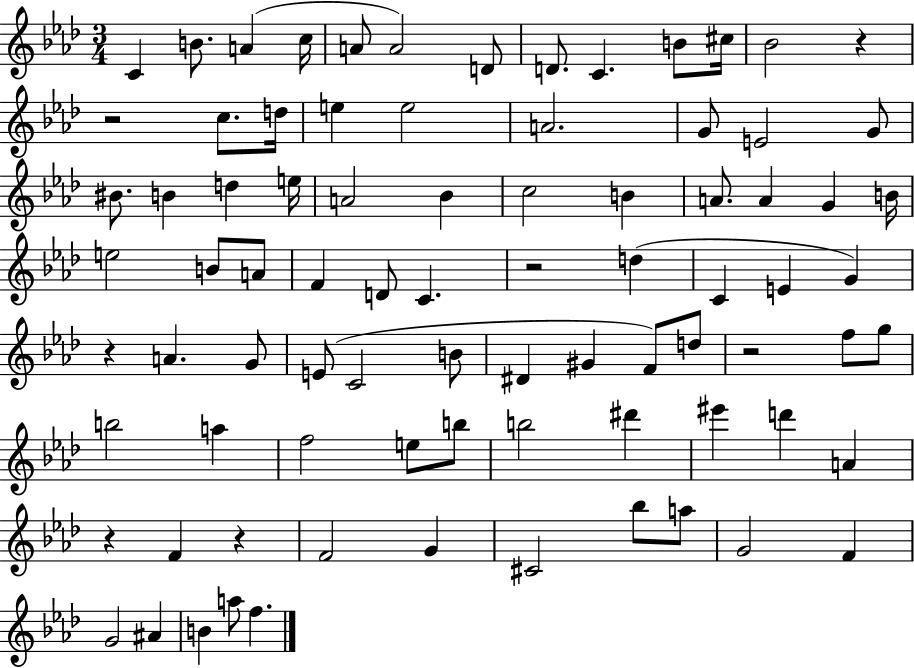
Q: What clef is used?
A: treble